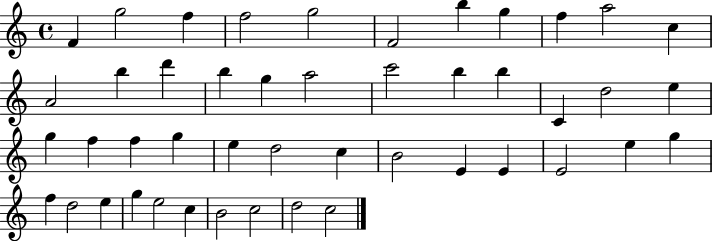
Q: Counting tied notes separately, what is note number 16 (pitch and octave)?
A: G5